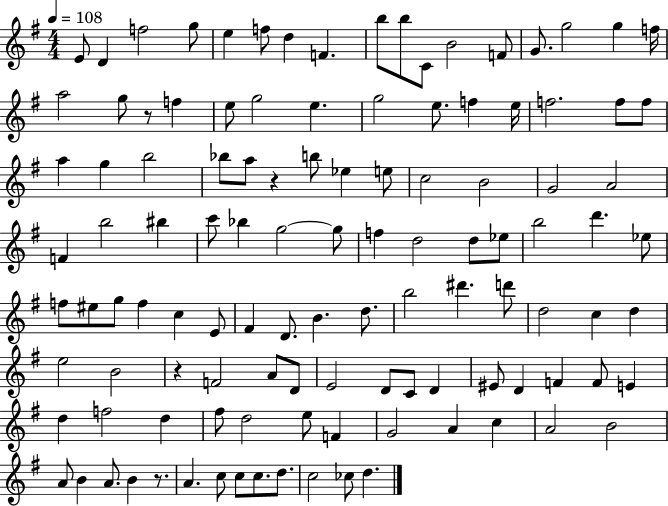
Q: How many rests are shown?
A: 4